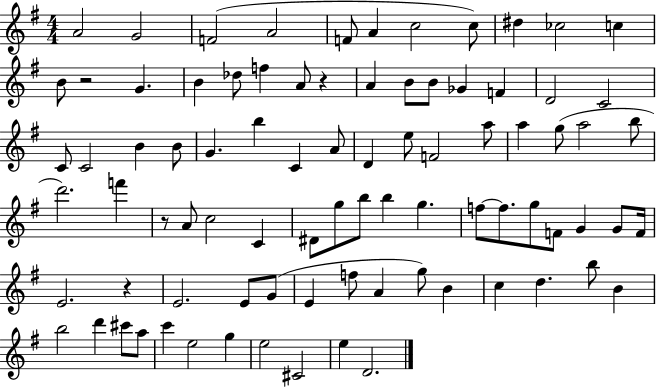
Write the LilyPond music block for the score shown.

{
  \clef treble
  \numericTimeSignature
  \time 4/4
  \key g \major
  a'2 g'2 | f'2( a'2 | f'8 a'4 c''2 c''8) | dis''4 ces''2 c''4 | \break b'8 r2 g'4. | b'4 des''8 f''4 a'8 r4 | a'4 b'8 b'8 ges'4 f'4 | d'2 c'2 | \break c'8 c'2 b'4 b'8 | g'4. b''4 c'4 a'8 | d'4 e''8 f'2 a''8 | a''4 g''8( a''2 b''8 | \break d'''2.) f'''4 | r8 a'8 c''2 c'4 | dis'8 g''8 b''8 b''4 g''4. | f''8~ f''8. g''8 f'8 g'4 g'8 f'16 | \break e'2. r4 | e'2. e'8 g'8( | e'4 f''8 a'4 g''8) b'4 | c''4 d''4. b''8 b'4 | \break b''2 d'''4 cis'''8 a''8 | c'''4 e''2 g''4 | e''2 cis'2 | e''4 d'2. | \break \bar "|."
}